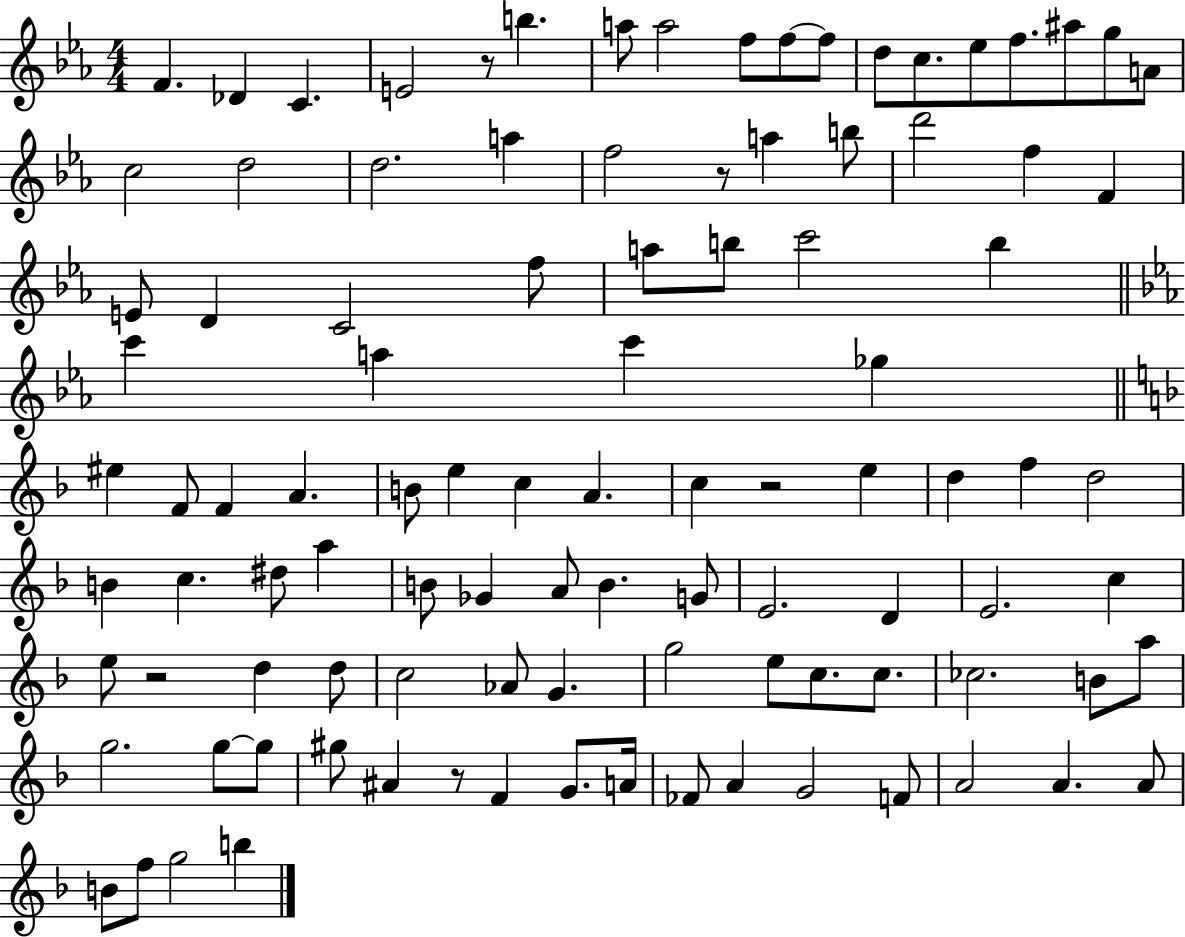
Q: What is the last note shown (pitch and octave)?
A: B5